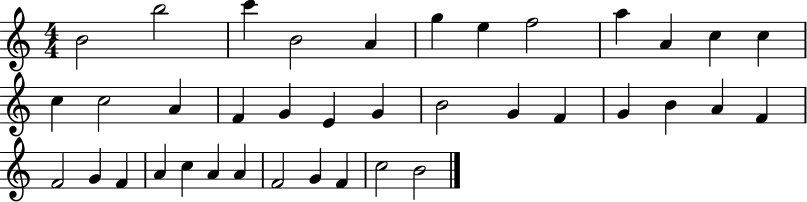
B4/h B5/h C6/q B4/h A4/q G5/q E5/q F5/h A5/q A4/q C5/q C5/q C5/q C5/h A4/q F4/q G4/q E4/q G4/q B4/h G4/q F4/q G4/q B4/q A4/q F4/q F4/h G4/q F4/q A4/q C5/q A4/q A4/q F4/h G4/q F4/q C5/h B4/h